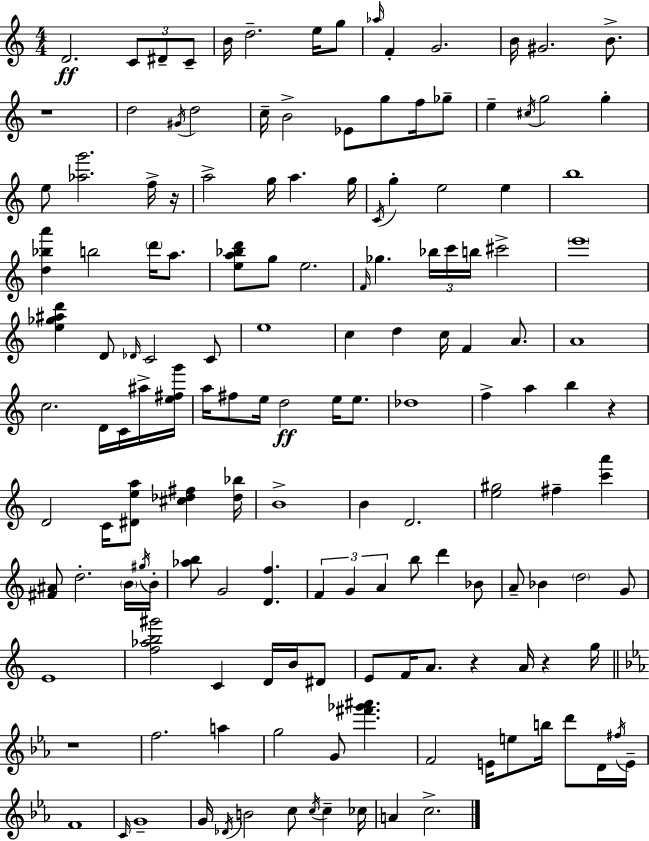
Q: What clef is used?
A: treble